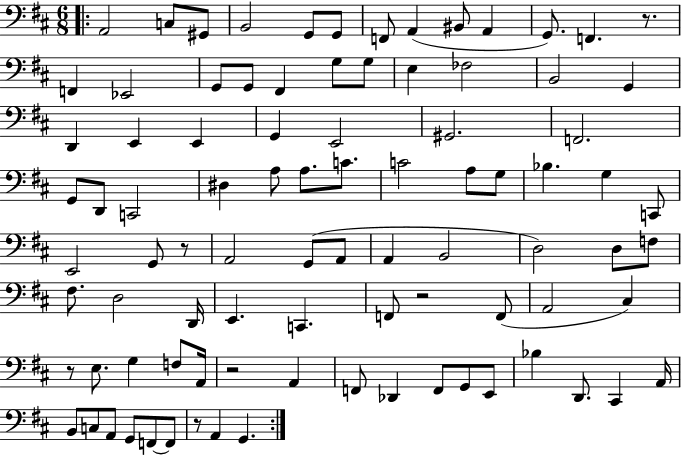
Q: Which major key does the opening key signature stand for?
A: D major